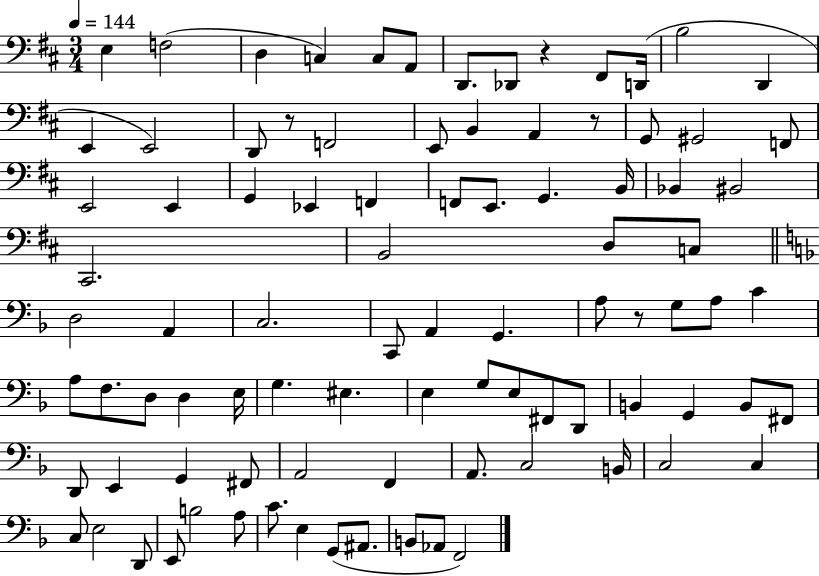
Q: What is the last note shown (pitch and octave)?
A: F2